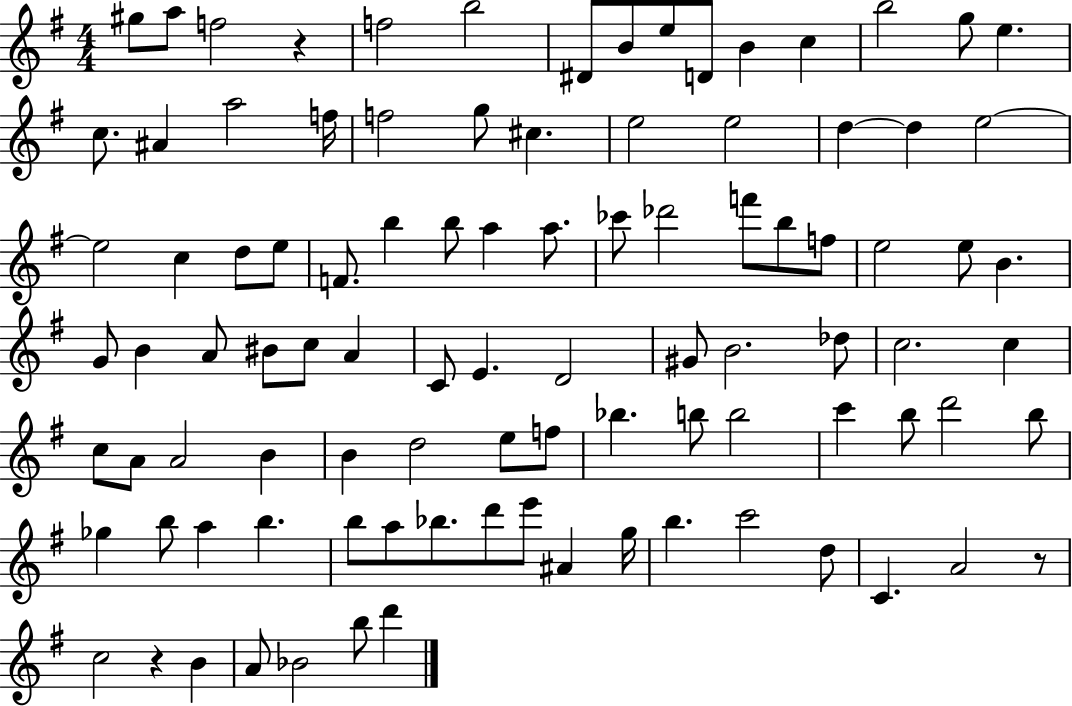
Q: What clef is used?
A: treble